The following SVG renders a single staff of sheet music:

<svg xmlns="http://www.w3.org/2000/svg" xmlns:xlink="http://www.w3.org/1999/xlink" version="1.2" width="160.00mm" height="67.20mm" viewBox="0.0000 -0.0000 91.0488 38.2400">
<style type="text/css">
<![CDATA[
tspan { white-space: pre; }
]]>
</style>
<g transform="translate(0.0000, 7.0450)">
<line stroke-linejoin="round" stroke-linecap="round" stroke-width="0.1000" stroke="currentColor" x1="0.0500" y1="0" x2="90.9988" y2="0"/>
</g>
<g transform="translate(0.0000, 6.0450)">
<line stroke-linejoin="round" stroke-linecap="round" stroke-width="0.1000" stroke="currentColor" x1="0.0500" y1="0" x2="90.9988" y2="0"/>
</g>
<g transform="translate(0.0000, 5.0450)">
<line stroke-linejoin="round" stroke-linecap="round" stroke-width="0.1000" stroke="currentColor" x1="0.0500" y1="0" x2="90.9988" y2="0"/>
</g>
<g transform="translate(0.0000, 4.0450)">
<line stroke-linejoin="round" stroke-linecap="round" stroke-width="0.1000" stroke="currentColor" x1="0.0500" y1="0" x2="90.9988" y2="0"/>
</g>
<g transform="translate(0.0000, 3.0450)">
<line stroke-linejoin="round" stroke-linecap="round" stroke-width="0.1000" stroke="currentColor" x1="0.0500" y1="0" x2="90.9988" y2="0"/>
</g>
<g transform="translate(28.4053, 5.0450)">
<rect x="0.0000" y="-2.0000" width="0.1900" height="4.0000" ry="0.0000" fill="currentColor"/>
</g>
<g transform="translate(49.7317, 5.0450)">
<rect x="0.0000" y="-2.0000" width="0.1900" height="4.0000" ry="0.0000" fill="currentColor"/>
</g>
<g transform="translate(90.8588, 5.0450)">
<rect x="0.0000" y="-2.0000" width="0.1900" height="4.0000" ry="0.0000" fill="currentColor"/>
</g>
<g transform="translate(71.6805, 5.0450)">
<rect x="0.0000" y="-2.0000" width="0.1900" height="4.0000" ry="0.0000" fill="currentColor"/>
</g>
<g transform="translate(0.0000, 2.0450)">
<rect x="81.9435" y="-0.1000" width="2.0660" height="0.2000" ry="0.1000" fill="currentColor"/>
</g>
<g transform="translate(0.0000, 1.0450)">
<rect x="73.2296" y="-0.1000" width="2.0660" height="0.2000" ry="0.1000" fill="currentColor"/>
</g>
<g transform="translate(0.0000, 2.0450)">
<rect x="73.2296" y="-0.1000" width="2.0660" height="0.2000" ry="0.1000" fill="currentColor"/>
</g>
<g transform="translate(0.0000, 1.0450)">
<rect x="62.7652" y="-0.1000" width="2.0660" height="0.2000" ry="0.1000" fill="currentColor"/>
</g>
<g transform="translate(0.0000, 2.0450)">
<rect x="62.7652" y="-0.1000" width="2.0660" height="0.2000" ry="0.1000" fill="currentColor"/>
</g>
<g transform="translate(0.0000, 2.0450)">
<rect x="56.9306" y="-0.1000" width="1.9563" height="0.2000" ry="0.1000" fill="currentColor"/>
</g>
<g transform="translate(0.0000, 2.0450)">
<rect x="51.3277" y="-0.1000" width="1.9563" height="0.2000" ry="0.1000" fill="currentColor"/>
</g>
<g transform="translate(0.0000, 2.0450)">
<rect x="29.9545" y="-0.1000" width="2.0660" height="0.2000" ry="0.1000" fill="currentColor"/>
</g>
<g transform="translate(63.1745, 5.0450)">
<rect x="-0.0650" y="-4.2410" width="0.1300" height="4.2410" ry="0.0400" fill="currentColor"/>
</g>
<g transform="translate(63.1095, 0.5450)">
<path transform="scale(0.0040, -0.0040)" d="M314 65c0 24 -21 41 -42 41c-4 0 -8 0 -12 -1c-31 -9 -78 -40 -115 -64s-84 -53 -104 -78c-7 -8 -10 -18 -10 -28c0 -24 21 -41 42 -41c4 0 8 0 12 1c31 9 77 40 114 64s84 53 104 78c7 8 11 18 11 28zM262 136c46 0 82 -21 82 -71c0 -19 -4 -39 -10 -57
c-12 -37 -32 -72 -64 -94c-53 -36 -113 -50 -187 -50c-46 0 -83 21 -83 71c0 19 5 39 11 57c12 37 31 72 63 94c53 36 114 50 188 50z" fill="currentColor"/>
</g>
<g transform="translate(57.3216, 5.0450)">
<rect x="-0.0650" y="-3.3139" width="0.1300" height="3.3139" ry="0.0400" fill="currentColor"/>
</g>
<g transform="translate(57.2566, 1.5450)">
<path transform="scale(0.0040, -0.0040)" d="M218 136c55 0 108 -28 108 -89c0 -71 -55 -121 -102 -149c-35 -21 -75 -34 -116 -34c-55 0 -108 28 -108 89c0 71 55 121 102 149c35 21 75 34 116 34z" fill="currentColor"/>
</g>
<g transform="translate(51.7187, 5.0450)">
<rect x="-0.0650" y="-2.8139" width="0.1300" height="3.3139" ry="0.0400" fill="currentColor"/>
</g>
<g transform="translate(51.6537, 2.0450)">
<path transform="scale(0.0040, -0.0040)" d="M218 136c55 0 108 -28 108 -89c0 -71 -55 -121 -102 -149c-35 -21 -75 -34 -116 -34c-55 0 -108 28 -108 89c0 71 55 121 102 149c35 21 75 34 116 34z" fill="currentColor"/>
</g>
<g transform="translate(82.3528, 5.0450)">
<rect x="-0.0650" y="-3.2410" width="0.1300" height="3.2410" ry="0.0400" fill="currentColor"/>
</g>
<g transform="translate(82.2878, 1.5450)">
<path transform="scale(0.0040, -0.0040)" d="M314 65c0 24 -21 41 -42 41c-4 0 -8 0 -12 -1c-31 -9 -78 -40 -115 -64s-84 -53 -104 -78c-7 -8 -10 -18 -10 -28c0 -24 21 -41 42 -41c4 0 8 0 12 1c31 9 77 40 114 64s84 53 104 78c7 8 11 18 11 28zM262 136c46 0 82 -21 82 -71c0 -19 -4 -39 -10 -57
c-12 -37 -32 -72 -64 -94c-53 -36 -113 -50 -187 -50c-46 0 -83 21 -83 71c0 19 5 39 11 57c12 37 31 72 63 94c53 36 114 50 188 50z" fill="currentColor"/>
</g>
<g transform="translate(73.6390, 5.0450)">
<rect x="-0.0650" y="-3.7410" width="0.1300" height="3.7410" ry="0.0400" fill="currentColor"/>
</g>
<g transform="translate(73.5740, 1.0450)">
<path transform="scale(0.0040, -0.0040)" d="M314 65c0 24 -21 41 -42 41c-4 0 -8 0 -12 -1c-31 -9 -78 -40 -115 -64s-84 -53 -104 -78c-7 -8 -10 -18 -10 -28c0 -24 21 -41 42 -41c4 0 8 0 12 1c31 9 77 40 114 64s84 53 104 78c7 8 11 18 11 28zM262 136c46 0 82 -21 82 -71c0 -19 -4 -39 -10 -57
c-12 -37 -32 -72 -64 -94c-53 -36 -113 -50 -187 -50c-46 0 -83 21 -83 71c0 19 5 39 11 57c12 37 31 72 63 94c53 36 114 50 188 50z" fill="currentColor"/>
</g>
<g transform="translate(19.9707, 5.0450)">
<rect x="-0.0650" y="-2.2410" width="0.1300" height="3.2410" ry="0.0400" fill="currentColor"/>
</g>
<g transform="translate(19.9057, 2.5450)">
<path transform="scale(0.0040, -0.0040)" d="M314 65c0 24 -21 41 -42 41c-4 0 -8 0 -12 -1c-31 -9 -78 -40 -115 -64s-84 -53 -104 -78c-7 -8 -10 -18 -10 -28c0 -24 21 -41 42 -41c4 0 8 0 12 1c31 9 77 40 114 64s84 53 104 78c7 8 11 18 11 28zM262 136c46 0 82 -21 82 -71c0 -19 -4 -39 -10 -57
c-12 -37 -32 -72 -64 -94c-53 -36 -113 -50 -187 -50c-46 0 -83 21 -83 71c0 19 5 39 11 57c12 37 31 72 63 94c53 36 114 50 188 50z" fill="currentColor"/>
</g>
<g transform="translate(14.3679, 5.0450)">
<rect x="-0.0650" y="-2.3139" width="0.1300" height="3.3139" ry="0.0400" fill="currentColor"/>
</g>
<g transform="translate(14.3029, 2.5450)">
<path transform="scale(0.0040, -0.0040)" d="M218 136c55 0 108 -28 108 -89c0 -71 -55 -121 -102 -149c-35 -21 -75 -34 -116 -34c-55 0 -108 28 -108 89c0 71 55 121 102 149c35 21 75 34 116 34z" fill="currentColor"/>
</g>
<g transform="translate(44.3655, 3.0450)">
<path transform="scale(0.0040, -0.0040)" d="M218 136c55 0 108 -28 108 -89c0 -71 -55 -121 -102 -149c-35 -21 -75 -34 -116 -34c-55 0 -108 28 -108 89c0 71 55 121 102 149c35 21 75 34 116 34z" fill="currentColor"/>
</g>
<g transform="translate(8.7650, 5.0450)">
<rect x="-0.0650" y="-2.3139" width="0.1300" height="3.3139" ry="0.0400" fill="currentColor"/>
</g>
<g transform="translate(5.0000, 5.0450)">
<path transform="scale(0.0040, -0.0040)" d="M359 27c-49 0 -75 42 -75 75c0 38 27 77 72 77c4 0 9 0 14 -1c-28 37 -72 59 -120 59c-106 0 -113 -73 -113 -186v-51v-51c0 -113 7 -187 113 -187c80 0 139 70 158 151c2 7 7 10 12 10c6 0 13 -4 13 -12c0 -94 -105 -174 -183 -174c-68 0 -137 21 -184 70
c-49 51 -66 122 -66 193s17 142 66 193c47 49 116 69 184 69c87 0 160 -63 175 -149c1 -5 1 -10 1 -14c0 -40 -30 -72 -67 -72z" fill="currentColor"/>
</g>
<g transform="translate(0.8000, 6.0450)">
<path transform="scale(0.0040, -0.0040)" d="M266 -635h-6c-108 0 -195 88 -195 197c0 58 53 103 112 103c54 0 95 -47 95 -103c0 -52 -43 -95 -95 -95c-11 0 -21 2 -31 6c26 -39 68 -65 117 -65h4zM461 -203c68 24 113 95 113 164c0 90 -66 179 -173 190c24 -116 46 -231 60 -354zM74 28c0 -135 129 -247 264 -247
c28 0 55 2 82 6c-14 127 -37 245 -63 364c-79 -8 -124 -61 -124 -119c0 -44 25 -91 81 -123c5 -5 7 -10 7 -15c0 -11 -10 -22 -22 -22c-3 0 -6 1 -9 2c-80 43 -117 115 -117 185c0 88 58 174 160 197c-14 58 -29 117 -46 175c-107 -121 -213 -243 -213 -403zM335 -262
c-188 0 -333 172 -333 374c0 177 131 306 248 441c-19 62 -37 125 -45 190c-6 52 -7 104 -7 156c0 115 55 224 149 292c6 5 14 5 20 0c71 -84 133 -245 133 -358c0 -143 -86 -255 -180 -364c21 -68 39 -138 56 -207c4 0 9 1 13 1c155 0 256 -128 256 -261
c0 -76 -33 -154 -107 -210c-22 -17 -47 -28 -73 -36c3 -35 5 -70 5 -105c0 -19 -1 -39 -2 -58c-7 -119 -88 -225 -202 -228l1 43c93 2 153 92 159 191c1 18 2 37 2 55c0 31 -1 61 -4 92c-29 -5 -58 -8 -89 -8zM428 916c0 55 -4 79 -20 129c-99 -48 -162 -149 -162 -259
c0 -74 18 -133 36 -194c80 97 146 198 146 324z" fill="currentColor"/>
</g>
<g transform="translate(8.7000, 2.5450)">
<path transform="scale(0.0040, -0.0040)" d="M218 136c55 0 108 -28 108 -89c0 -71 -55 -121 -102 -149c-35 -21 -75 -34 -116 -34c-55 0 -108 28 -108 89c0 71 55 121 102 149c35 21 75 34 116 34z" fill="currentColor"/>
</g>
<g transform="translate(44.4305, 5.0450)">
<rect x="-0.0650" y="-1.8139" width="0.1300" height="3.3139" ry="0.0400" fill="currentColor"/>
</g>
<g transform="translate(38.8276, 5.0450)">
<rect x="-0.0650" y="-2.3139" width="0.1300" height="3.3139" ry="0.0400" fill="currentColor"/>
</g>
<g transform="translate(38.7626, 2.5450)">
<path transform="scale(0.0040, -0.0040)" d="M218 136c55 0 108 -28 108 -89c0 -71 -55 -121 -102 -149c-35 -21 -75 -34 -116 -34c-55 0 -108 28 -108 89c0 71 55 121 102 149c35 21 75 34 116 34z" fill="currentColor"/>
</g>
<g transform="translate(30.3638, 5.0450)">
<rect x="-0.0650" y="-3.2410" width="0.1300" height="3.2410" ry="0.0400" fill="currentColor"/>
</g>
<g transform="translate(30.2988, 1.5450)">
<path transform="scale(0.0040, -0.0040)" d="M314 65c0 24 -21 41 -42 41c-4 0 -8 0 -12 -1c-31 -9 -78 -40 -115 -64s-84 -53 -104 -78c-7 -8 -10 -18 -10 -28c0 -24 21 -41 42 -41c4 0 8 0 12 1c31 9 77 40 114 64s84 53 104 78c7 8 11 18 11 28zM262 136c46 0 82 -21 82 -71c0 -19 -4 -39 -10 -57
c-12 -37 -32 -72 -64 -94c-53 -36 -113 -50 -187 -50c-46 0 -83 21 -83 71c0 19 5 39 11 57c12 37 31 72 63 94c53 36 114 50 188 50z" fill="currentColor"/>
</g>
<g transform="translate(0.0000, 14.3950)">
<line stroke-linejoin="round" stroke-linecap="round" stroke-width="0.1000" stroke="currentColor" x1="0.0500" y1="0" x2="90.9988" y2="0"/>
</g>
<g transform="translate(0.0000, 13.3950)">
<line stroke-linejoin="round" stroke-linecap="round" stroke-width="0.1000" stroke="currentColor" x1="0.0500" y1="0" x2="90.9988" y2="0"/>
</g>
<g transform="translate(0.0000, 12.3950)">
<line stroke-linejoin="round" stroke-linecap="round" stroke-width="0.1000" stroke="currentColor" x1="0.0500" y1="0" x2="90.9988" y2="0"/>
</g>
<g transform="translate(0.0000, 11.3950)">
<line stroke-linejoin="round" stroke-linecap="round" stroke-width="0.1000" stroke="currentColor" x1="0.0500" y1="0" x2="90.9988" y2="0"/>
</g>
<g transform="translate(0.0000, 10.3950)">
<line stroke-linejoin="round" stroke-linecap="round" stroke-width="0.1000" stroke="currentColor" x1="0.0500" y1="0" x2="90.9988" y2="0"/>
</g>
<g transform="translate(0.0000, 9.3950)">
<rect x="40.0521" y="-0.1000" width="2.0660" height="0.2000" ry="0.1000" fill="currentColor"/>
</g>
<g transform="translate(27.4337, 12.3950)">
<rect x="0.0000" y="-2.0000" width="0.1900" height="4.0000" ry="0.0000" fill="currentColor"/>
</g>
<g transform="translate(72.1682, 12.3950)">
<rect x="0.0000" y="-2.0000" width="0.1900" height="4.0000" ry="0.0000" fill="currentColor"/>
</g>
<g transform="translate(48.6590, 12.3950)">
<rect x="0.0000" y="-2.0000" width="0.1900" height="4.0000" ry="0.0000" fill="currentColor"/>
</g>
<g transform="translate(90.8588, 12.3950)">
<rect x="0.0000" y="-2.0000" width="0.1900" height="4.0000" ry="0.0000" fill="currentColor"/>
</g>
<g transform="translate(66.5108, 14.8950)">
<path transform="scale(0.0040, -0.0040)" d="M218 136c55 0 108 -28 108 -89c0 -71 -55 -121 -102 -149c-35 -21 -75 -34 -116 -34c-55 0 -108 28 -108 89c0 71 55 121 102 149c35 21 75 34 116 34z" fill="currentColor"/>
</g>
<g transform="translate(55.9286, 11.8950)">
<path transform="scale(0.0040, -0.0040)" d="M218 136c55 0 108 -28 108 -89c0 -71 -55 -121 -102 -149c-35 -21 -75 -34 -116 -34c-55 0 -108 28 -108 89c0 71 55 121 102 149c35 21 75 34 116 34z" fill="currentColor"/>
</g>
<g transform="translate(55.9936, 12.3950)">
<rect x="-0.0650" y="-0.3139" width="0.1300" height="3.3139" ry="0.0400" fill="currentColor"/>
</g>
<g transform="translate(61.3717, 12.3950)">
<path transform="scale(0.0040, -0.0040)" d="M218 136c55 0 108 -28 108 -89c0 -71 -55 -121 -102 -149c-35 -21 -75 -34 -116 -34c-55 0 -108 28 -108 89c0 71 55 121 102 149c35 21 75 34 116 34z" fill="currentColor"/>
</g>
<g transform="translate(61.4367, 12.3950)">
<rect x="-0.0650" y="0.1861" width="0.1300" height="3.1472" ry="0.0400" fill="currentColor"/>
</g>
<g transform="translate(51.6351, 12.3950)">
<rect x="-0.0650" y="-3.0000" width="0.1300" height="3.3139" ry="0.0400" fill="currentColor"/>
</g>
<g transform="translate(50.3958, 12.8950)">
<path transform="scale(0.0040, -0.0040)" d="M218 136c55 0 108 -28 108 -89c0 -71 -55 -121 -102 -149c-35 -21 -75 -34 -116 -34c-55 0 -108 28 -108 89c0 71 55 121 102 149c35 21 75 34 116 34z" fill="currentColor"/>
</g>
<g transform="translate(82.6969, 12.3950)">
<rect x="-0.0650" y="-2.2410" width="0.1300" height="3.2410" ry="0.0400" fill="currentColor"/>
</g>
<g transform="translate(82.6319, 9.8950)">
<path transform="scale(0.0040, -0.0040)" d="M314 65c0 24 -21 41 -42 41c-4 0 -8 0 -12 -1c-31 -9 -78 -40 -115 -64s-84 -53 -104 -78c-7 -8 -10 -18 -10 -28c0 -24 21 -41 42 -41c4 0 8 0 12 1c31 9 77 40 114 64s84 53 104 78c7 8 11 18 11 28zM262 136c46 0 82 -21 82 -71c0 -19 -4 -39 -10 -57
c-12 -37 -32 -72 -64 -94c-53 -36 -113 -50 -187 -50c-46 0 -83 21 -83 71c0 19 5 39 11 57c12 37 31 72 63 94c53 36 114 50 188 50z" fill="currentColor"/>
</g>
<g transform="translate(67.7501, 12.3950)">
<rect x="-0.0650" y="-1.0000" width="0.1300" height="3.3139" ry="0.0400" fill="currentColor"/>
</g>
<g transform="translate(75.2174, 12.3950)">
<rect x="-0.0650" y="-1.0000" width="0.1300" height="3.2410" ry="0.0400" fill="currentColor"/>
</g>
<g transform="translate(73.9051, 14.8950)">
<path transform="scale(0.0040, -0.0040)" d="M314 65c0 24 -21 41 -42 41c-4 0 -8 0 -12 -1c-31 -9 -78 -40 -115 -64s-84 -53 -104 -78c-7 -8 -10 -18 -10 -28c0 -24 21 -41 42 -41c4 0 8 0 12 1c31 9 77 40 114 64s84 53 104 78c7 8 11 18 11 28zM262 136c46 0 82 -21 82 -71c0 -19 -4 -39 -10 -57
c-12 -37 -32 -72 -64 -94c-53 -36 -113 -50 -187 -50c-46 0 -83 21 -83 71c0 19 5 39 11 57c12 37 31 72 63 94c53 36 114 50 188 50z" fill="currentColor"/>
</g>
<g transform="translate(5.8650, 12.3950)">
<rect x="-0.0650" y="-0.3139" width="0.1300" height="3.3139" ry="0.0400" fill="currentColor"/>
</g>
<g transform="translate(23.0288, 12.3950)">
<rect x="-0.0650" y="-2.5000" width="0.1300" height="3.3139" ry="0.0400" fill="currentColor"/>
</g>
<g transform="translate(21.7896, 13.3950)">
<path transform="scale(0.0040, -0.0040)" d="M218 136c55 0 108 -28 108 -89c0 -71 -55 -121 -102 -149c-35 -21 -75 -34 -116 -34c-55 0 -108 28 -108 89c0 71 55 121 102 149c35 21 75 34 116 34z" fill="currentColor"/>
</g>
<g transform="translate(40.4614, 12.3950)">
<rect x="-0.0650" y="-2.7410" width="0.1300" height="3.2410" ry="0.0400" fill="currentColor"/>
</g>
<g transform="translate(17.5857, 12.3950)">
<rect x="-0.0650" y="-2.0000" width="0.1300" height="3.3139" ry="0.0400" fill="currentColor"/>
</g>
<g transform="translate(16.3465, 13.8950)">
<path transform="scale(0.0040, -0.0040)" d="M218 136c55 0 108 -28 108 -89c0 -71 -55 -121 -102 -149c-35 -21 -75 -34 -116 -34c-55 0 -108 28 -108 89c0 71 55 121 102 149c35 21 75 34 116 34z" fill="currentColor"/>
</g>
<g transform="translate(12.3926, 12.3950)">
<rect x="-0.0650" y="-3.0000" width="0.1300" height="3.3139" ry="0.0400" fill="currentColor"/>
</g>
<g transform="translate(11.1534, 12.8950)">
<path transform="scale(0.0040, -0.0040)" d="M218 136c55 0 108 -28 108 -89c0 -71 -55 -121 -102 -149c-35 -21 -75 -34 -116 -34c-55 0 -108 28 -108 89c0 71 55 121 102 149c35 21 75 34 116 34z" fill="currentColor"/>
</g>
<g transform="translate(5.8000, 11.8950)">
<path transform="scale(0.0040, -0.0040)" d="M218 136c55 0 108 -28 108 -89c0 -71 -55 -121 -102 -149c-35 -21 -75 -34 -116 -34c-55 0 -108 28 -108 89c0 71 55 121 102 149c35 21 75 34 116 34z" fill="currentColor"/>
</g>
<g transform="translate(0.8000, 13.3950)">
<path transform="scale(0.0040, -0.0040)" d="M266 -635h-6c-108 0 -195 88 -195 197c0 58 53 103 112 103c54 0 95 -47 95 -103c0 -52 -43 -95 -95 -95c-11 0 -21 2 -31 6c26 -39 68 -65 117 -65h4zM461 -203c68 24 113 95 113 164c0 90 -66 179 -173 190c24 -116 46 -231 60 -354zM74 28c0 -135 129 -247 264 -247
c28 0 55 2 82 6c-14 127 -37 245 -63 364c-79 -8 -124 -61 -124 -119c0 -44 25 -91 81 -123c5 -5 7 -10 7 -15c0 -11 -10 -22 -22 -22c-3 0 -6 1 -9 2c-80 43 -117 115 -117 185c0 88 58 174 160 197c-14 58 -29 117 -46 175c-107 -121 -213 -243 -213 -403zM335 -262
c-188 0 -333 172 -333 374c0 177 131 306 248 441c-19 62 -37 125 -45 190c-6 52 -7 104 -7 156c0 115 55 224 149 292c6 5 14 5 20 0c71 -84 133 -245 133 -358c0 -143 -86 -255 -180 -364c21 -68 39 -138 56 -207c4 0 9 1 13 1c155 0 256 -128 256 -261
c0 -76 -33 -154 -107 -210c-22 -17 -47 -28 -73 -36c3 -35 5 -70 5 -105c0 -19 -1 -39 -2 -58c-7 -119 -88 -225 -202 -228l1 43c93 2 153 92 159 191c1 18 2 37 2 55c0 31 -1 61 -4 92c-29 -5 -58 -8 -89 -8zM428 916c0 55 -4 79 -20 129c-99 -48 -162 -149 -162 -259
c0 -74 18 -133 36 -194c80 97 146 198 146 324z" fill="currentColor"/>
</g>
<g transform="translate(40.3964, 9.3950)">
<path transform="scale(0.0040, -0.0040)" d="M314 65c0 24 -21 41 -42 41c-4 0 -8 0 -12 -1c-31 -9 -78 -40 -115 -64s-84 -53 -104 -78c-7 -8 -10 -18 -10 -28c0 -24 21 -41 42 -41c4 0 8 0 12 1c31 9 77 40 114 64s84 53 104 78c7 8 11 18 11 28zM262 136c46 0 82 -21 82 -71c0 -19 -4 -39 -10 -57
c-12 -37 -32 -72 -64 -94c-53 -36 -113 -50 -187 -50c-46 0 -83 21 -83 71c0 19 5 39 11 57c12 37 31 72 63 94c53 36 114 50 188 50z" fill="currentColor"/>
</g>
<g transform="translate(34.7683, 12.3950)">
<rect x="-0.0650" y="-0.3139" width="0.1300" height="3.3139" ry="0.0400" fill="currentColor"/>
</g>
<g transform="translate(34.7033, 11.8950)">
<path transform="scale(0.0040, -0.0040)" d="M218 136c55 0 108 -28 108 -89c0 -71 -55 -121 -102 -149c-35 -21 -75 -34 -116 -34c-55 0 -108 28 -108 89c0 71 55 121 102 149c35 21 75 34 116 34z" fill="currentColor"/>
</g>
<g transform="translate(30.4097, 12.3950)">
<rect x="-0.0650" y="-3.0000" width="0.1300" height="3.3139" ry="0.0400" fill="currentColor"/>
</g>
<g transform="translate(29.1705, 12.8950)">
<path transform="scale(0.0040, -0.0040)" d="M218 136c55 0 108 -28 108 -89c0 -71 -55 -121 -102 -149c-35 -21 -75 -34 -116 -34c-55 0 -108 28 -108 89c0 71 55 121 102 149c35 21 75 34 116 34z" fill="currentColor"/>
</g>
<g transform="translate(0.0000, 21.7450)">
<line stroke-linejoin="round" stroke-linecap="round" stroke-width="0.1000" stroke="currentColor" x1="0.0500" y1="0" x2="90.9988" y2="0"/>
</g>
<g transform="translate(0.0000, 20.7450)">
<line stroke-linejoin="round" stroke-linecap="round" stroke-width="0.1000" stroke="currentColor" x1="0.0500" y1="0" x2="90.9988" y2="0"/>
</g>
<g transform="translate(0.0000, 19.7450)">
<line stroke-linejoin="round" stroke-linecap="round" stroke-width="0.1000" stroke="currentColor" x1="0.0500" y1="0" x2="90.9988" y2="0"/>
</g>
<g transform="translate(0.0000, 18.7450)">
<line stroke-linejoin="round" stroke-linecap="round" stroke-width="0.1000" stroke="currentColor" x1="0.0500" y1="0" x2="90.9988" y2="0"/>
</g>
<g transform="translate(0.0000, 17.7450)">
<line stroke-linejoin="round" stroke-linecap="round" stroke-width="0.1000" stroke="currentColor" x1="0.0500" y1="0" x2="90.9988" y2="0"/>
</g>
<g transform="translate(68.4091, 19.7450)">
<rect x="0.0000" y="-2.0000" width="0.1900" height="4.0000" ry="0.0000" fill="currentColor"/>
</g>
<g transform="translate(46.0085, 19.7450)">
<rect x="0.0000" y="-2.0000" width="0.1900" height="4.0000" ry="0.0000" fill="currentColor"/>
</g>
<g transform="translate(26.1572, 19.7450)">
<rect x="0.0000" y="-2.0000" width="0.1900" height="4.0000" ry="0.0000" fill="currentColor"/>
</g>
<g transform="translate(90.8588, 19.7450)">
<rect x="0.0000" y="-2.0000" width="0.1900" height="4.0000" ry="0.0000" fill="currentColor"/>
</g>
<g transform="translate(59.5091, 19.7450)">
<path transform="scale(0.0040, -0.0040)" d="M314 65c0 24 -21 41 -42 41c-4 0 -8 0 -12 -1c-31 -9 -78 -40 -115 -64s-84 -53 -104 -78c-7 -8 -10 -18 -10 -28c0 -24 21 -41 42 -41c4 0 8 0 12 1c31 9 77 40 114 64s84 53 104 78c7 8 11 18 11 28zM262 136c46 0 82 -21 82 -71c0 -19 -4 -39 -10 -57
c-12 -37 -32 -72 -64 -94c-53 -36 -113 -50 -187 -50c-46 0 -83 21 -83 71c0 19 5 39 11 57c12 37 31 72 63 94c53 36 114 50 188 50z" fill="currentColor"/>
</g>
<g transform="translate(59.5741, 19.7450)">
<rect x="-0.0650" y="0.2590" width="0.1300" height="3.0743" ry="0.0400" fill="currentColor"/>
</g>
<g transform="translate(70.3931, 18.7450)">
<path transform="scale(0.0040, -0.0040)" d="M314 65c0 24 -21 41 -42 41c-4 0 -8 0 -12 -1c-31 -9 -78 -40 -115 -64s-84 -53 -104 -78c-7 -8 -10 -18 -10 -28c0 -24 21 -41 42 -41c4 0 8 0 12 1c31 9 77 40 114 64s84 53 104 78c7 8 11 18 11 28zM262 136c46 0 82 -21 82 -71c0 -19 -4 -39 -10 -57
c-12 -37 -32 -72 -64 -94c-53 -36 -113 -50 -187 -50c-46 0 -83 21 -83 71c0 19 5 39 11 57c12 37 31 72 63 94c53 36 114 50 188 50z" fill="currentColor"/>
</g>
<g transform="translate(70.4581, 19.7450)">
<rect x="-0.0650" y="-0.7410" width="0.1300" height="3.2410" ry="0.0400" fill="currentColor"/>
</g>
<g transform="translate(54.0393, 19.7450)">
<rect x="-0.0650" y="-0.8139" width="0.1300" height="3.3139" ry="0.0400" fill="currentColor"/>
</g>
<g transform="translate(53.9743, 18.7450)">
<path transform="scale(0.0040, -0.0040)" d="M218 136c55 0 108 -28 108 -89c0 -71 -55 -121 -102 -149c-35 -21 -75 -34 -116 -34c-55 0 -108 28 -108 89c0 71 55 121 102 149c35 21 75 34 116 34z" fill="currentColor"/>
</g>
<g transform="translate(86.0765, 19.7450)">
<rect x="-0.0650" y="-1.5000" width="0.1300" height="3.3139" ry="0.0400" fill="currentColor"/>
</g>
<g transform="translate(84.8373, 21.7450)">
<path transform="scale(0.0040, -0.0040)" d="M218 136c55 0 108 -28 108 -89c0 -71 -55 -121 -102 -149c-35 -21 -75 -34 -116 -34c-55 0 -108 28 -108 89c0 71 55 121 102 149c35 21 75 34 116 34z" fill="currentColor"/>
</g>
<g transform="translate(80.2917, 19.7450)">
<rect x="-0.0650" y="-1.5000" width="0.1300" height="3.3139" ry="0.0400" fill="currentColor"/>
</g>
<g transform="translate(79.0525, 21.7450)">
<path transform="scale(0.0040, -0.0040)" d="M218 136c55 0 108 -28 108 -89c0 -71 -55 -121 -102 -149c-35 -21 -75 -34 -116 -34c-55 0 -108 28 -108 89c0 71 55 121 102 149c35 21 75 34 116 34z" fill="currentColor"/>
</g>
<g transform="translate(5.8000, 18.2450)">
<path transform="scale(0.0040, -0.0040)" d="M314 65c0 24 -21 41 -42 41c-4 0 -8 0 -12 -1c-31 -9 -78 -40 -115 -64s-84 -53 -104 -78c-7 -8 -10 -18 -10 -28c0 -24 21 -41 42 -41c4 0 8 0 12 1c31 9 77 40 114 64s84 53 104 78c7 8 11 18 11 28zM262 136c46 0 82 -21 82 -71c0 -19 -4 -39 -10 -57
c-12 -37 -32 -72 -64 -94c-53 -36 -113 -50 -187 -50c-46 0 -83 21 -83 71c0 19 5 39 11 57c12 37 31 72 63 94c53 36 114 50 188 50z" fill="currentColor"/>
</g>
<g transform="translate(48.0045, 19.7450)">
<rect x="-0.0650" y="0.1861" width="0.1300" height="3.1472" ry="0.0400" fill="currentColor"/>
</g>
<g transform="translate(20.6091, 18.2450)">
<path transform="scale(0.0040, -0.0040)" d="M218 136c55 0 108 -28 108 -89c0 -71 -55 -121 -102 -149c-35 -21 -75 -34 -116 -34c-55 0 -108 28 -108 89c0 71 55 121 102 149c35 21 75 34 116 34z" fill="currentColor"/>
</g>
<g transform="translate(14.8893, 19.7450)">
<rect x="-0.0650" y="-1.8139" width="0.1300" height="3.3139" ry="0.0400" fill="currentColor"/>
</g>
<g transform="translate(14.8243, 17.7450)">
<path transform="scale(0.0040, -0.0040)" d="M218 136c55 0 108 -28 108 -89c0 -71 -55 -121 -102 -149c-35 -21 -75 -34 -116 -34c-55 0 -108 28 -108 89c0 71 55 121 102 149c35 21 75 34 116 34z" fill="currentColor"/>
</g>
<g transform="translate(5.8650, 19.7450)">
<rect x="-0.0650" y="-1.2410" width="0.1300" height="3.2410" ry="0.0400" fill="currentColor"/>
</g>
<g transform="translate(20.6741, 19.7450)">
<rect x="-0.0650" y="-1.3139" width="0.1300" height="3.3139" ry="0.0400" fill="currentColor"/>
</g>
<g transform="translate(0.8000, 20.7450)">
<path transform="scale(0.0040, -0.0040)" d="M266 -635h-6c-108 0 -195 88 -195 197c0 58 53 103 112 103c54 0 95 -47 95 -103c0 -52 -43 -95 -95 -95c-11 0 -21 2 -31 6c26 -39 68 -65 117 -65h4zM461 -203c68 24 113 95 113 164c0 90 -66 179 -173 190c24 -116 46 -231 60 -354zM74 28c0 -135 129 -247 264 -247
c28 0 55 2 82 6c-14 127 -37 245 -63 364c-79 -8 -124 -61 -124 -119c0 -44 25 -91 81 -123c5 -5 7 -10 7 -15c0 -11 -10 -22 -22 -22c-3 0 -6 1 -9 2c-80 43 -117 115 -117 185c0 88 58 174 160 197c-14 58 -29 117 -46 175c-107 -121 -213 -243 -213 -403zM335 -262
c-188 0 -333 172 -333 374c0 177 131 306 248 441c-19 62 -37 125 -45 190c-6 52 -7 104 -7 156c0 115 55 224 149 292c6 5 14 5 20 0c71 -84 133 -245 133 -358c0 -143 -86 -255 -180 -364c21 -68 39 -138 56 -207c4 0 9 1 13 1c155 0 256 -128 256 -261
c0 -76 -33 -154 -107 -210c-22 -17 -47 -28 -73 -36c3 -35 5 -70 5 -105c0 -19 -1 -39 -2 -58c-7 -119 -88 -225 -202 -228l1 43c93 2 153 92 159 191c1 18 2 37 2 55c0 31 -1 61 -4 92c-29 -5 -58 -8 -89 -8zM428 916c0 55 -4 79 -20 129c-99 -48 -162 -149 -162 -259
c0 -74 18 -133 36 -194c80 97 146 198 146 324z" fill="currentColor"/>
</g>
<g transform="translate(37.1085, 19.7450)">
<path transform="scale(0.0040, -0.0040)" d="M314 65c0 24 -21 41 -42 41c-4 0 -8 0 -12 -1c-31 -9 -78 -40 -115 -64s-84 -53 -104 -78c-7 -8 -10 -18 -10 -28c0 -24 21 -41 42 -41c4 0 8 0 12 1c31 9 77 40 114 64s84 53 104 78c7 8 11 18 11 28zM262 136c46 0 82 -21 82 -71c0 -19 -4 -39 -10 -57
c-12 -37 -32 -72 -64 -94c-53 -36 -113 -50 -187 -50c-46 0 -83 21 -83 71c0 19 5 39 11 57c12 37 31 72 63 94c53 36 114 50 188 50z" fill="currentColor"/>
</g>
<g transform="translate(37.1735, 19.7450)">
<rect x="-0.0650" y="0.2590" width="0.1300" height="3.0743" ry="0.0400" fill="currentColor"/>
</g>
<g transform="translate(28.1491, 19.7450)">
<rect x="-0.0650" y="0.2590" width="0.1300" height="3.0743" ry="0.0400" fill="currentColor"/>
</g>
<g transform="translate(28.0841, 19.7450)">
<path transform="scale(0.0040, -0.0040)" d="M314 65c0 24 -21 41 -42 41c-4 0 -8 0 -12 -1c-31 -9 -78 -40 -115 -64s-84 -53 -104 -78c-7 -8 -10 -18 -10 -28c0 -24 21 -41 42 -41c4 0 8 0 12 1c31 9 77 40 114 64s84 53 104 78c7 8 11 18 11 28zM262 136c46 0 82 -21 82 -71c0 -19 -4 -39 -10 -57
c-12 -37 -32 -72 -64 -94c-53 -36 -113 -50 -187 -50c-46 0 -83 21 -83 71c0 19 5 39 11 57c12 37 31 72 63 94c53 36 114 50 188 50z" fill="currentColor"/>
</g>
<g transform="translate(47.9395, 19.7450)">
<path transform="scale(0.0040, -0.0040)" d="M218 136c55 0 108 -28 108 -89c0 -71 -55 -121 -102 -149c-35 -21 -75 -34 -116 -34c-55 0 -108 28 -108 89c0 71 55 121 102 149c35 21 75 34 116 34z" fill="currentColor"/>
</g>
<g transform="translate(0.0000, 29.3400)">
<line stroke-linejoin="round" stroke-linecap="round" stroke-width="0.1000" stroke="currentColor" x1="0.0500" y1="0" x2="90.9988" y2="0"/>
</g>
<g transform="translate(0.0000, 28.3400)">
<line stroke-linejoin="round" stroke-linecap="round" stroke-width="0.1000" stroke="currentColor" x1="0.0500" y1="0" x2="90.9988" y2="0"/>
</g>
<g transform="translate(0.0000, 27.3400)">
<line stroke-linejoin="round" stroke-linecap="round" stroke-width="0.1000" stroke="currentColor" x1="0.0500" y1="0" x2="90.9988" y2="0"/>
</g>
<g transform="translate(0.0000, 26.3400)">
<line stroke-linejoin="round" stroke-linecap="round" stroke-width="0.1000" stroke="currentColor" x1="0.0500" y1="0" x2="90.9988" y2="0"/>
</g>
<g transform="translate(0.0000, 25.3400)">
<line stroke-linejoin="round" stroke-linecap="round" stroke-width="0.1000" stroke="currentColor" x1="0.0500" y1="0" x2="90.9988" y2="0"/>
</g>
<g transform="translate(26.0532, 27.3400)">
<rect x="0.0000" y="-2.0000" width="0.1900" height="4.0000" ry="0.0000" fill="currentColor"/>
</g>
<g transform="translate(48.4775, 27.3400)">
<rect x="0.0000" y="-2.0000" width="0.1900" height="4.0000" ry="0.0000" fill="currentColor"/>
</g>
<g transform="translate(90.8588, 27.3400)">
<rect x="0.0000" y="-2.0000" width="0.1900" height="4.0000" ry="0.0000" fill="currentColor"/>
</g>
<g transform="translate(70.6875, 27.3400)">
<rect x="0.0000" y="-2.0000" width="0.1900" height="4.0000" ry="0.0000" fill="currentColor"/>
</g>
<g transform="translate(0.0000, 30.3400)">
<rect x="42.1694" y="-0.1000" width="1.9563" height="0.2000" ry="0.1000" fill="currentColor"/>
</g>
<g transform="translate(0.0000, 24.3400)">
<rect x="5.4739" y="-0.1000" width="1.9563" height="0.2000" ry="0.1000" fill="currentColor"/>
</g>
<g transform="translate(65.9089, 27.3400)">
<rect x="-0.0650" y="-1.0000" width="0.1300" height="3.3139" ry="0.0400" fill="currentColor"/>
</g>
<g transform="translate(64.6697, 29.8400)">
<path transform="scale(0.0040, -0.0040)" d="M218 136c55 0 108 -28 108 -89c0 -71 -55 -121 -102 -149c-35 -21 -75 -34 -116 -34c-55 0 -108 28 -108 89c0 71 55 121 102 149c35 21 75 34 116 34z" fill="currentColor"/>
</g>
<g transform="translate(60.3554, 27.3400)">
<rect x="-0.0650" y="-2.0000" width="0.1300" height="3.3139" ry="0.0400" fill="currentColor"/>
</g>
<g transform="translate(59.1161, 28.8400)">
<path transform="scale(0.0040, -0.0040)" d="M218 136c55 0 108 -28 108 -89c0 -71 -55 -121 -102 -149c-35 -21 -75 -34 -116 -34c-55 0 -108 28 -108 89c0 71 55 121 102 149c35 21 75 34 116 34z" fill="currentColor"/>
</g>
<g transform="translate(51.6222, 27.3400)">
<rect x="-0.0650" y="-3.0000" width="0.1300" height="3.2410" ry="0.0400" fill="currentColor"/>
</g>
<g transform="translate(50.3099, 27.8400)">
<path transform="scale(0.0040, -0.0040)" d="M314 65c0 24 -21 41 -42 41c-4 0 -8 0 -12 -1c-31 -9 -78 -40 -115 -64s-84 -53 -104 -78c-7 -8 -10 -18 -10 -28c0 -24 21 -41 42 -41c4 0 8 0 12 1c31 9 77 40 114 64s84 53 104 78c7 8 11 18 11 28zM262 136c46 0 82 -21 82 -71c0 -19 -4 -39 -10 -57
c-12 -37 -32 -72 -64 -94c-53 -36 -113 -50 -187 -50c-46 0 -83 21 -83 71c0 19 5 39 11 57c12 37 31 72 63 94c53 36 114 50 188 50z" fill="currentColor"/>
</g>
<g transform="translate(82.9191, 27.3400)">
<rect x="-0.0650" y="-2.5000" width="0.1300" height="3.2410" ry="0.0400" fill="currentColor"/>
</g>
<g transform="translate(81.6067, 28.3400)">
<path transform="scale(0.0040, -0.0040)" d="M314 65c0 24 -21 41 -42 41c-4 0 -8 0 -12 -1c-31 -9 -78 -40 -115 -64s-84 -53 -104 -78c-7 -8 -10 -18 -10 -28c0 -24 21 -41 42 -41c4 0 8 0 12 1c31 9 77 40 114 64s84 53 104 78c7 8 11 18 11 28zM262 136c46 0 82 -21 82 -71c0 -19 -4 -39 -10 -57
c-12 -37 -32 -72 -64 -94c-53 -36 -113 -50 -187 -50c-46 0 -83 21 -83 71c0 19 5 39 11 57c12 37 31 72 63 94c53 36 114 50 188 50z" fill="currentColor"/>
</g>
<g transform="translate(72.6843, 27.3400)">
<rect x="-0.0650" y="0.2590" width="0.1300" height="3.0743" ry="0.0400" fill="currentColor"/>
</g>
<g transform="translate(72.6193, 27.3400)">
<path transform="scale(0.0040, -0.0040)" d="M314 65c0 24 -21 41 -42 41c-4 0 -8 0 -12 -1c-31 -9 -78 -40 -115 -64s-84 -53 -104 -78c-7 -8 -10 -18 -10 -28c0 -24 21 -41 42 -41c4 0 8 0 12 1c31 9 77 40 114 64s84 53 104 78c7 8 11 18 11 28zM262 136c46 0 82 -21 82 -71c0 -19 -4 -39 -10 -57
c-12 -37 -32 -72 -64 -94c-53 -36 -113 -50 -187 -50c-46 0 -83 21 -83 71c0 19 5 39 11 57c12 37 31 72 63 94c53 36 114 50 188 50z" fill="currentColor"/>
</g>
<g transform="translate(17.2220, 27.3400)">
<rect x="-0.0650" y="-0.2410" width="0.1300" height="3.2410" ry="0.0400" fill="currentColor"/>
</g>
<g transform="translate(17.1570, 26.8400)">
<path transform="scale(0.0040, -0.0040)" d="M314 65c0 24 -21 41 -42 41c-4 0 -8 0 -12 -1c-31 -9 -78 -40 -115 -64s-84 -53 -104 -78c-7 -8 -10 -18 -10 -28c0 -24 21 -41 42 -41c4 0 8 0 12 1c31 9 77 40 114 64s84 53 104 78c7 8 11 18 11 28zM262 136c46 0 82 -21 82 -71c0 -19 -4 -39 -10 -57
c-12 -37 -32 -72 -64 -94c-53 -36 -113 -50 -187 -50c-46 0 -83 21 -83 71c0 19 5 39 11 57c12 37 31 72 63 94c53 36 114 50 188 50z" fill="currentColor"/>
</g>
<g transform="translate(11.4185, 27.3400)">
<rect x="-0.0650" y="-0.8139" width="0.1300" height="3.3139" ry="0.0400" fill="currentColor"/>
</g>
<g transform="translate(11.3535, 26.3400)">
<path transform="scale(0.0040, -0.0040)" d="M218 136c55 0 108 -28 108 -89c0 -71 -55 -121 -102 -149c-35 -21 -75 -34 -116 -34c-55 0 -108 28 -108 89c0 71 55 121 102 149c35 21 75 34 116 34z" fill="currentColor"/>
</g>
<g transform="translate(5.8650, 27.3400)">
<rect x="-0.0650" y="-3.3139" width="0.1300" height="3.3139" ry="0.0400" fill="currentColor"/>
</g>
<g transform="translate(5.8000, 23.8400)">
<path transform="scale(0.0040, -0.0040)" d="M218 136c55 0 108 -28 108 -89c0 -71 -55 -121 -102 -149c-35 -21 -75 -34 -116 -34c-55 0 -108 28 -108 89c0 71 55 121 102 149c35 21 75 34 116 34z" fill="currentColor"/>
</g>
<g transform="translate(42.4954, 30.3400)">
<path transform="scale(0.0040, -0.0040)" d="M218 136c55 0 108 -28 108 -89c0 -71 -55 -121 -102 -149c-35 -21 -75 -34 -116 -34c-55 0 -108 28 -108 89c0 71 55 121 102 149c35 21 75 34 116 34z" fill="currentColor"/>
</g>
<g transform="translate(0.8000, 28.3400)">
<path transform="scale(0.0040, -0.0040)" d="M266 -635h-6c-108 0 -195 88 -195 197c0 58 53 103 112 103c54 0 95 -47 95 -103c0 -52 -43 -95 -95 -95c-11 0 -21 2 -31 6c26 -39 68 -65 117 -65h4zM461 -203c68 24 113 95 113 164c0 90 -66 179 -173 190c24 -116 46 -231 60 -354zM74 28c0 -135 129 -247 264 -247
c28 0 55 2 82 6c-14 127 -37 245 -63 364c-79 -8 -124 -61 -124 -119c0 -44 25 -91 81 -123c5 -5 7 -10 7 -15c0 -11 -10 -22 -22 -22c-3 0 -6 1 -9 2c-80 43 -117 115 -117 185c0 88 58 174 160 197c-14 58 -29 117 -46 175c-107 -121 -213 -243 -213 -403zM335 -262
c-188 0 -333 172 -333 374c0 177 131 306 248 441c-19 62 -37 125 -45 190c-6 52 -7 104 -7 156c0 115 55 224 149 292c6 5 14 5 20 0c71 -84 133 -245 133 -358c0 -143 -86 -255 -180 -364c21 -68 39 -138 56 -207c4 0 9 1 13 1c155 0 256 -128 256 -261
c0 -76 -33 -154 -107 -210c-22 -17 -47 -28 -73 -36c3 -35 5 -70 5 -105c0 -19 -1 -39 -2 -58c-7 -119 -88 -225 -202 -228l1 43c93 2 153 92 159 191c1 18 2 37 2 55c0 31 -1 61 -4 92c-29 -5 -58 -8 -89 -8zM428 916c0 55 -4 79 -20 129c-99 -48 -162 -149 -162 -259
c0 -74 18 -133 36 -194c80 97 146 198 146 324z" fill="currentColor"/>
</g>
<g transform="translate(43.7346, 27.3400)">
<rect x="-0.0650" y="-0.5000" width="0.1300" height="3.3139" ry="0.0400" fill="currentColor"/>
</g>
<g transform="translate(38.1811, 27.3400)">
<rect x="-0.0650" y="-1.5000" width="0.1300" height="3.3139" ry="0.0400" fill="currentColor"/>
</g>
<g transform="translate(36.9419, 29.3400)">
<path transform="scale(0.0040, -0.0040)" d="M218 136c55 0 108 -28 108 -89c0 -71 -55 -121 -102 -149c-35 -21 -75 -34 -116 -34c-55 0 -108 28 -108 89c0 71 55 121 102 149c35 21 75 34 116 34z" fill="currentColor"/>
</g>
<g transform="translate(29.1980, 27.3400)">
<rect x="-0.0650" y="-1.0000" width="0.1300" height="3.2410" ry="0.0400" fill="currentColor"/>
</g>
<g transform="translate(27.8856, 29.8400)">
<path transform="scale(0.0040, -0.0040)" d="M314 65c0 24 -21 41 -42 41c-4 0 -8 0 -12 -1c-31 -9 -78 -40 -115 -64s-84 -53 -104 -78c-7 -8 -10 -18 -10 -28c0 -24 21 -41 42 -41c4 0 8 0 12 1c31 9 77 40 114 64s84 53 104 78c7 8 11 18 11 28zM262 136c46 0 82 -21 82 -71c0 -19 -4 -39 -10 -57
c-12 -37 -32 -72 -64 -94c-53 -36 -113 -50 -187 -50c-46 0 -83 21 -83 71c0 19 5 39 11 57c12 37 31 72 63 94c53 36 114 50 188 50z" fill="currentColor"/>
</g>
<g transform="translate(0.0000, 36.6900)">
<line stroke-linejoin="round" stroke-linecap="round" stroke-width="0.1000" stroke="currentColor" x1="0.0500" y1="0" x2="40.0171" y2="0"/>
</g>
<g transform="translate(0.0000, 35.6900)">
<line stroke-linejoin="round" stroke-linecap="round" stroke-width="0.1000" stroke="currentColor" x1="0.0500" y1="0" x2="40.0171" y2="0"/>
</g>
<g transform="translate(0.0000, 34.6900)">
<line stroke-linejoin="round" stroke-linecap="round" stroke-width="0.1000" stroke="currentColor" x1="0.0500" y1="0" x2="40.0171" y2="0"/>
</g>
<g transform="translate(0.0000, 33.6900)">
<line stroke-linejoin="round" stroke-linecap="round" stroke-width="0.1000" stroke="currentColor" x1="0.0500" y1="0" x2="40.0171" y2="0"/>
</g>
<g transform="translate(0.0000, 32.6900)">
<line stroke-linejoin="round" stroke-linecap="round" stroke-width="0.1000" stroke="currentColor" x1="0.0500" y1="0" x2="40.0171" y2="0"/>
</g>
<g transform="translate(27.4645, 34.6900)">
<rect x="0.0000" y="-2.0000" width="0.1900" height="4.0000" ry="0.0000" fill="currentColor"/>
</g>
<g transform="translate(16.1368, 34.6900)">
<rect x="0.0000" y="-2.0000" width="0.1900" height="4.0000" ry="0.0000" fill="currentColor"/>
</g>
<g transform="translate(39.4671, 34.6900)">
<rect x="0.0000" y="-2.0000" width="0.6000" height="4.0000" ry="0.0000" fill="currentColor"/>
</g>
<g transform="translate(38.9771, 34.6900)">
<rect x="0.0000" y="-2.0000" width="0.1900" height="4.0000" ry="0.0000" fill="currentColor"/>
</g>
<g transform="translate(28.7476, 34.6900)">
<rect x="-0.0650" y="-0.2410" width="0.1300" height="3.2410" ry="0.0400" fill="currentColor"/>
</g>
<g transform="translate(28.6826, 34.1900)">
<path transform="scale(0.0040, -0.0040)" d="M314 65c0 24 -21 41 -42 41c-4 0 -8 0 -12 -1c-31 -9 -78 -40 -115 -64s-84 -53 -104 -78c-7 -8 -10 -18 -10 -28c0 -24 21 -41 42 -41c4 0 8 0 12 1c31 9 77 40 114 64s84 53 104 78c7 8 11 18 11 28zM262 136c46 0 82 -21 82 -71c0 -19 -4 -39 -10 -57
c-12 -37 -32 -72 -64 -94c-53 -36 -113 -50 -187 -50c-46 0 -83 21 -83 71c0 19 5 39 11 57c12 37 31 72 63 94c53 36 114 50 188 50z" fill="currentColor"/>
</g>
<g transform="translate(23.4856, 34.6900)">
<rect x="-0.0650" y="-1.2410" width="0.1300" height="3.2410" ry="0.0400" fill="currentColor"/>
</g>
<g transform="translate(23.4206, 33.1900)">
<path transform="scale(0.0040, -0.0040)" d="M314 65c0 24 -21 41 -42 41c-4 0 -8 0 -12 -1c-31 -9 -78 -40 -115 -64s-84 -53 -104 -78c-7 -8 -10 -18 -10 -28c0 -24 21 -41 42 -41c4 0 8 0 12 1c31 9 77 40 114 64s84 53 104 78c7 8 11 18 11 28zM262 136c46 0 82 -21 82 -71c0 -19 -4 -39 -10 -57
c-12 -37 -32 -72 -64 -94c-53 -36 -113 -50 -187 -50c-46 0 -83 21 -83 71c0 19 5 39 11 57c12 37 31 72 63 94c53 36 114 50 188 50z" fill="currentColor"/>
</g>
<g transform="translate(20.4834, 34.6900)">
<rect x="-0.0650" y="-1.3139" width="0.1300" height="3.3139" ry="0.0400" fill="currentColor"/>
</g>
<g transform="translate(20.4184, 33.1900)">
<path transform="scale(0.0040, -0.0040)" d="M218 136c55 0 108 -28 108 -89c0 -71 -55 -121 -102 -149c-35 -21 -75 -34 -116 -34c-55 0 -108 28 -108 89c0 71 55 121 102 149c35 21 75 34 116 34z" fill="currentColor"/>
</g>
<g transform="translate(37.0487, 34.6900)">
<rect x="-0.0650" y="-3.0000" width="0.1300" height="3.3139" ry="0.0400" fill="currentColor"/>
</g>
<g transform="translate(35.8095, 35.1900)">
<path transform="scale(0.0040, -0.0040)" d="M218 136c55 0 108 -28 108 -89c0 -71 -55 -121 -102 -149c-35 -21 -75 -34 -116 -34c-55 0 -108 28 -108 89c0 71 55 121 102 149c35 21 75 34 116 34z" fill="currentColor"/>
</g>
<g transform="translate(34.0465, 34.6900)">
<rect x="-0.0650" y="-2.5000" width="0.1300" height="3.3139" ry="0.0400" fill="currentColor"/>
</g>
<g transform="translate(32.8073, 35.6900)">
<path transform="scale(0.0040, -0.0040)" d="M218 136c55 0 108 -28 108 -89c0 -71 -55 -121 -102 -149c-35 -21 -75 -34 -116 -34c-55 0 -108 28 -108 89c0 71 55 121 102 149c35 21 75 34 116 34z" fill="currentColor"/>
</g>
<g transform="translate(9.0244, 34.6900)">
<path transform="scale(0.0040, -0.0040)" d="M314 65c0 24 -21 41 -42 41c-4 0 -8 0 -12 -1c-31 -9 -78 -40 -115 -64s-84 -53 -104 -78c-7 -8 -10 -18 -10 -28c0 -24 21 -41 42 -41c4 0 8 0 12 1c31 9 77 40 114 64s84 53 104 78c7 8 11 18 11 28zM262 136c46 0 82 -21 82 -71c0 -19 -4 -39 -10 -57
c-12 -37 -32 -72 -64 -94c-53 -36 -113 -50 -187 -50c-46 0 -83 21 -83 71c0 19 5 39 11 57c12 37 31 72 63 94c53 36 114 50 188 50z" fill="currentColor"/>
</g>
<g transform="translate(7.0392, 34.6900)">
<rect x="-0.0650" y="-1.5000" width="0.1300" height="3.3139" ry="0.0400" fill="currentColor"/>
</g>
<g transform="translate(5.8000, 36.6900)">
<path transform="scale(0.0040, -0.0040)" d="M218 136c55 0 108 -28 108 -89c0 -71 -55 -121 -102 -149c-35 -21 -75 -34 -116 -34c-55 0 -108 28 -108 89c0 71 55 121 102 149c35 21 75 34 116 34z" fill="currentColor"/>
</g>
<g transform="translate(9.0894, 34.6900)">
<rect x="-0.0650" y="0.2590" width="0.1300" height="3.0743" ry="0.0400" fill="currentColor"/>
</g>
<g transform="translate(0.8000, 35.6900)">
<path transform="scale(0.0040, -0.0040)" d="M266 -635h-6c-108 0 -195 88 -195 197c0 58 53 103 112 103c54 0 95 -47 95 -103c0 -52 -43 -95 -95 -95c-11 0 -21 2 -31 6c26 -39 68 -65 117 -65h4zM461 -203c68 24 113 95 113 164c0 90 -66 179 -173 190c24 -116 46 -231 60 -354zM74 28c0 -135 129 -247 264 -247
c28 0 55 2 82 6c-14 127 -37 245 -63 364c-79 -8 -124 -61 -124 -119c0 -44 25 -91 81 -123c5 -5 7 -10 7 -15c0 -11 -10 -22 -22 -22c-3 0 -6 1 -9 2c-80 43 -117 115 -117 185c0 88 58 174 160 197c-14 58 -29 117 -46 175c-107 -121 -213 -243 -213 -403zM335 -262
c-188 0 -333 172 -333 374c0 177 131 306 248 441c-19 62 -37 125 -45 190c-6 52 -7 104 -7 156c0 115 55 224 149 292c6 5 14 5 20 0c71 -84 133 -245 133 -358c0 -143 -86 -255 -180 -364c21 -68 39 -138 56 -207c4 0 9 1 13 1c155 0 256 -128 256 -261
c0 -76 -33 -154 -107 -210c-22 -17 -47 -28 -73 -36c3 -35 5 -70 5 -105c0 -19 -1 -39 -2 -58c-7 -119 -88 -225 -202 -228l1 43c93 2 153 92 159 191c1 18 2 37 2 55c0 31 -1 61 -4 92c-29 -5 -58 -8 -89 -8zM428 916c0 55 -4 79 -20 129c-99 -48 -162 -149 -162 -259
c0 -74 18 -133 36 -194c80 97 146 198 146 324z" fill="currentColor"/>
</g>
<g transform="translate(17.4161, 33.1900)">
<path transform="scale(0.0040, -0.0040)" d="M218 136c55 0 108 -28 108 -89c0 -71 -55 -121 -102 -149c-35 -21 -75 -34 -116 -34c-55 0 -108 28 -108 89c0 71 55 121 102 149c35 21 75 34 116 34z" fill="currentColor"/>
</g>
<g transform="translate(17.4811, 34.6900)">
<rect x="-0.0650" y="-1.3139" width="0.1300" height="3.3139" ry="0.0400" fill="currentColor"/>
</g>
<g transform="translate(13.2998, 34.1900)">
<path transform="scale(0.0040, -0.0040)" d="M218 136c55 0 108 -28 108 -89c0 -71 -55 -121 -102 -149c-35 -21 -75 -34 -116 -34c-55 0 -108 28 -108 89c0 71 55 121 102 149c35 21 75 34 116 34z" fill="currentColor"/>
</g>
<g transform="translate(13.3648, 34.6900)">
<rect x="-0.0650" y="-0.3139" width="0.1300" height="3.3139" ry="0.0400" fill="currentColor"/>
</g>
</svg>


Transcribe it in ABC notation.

X:1
T:
M:C
L:1/8
K:C
g2 g2 g4 | b4 g2 f2 | a2 b2 d'4 | c'4 b4 |
c2 A2 F2 G2 | A2 c2 a4 | A2 c2 B2 D2 | D4 g4 |
e4 f2 e2 | B4 B4 | B2 d2 B4 | d4 E2 E2 |
b2 d2 c4 | D4 E2 C2 | A4 F2 D2 | B4 G4 |
E2 B4 c2 | e2 e2 e4 | c4 G2 A2 |]